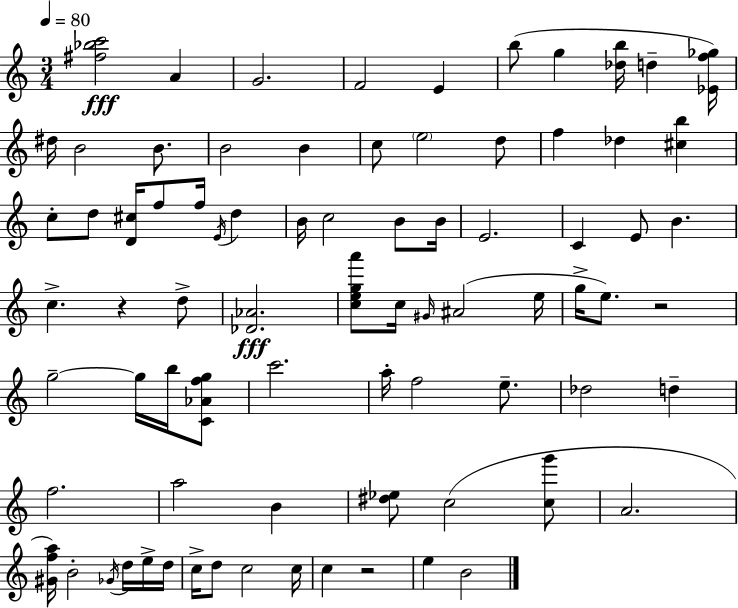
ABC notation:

X:1
T:
M:3/4
L:1/8
Q:1/4=80
K:Am
!fff![^f_bc']4 A2 | G6 | F4 E2 | (b g2 [_db]/2 !tenuto!=d2 [_Ef_g]/2) |
^d/2 B4 B3/2 | B4 B2 | c e4 d | f2 _d2 [^cb]2 |
.c d [D^c]/2 f f/2 {/E/2} d2 | B/2 c4 B B/2 | E6 | C2 E B3 |
!accent!c3 z2 !accent!d | !fff![_D_A]6 | [cega'] c/2 {^G/2} (^A4 e/2 | !accent!g/2 e3/2) z4 |
!tenuto!g4- g/2 b/2 [C_Afg] | c'6 | .a/2 f4 !tenuto!e3/2 | _d4 !tenuto!=d2 |
f6 | a4 B2 | [^d_e] (c4 [cg'] | A6 |
[^Gfa]/2) .B4 {/_G/2} d/2 !accent!e/2 d/2 | !accent!c/2 d c4 c/2 | c2 z4 | e2 B4 |]